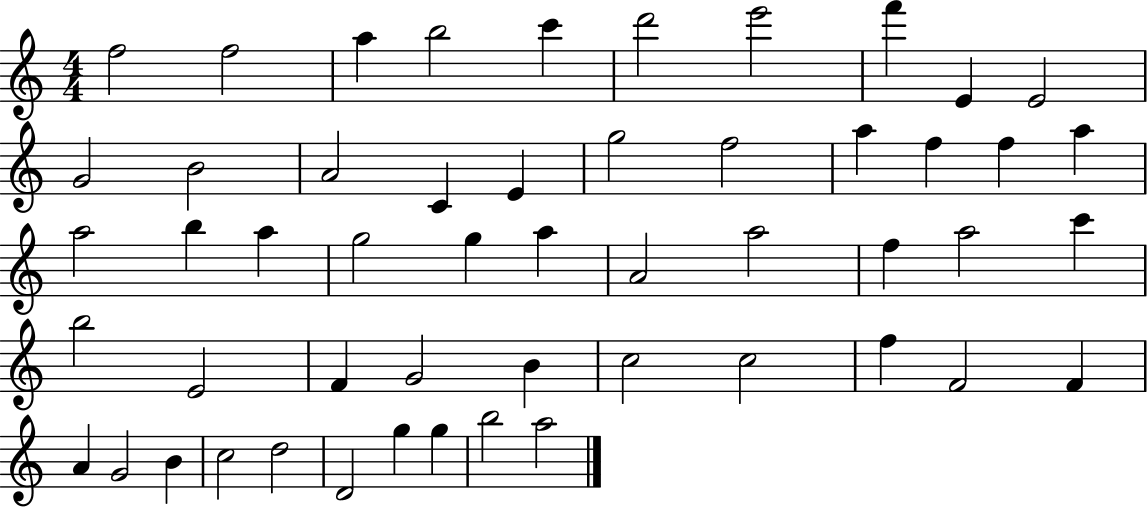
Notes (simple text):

F5/h F5/h A5/q B5/h C6/q D6/h E6/h F6/q E4/q E4/h G4/h B4/h A4/h C4/q E4/q G5/h F5/h A5/q F5/q F5/q A5/q A5/h B5/q A5/q G5/h G5/q A5/q A4/h A5/h F5/q A5/h C6/q B5/h E4/h F4/q G4/h B4/q C5/h C5/h F5/q F4/h F4/q A4/q G4/h B4/q C5/h D5/h D4/h G5/q G5/q B5/h A5/h